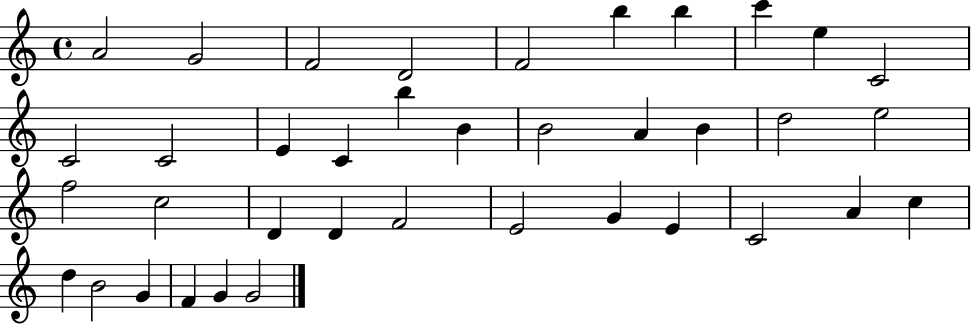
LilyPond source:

{
  \clef treble
  \time 4/4
  \defaultTimeSignature
  \key c \major
  a'2 g'2 | f'2 d'2 | f'2 b''4 b''4 | c'''4 e''4 c'2 | \break c'2 c'2 | e'4 c'4 b''4 b'4 | b'2 a'4 b'4 | d''2 e''2 | \break f''2 c''2 | d'4 d'4 f'2 | e'2 g'4 e'4 | c'2 a'4 c''4 | \break d''4 b'2 g'4 | f'4 g'4 g'2 | \bar "|."
}